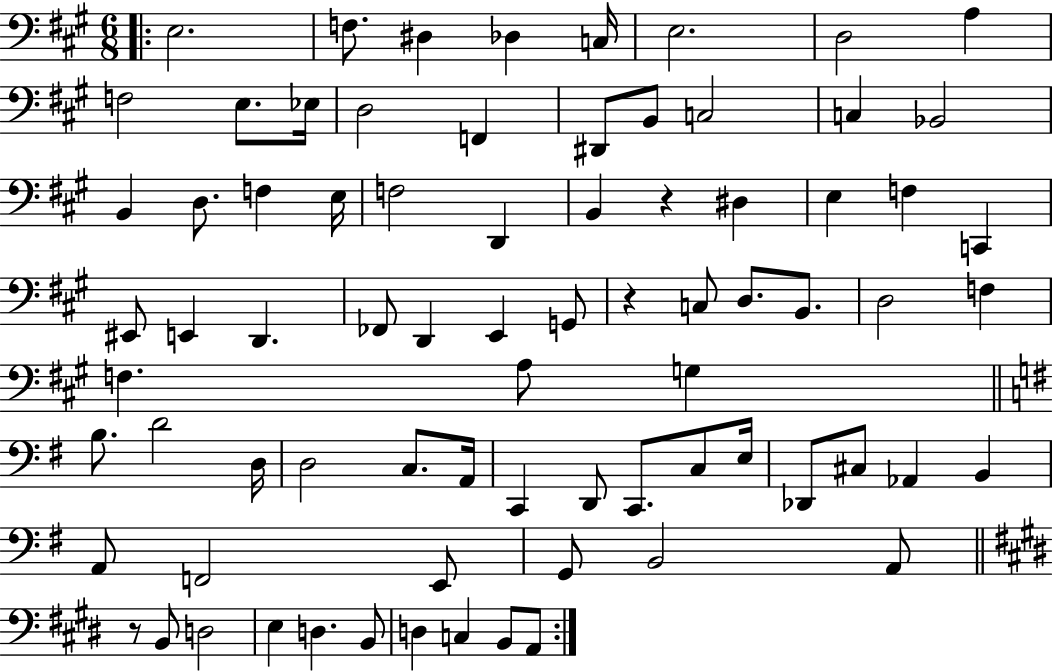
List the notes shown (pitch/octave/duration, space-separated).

E3/h. F3/e. D#3/q Db3/q C3/s E3/h. D3/h A3/q F3/h E3/e. Eb3/s D3/h F2/q D#2/e B2/e C3/h C3/q Bb2/h B2/q D3/e. F3/q E3/s F3/h D2/q B2/q R/q D#3/q E3/q F3/q C2/q E#2/e E2/q D2/q. Fb2/e D2/q E2/q G2/e R/q C3/e D3/e. B2/e. D3/h F3/q F3/q. A3/e G3/q B3/e. D4/h D3/s D3/h C3/e. A2/s C2/q D2/e C2/e. C3/e E3/s Db2/e C#3/e Ab2/q B2/q A2/e F2/h E2/e G2/e B2/h A2/e R/e B2/e D3/h E3/q D3/q. B2/e D3/q C3/q B2/e A2/e